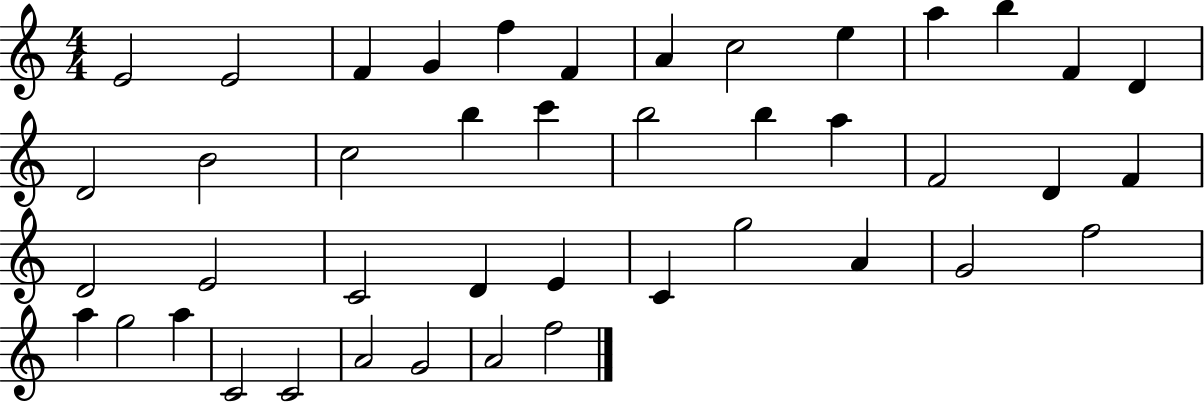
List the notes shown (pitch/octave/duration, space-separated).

E4/h E4/h F4/q G4/q F5/q F4/q A4/q C5/h E5/q A5/q B5/q F4/q D4/q D4/h B4/h C5/h B5/q C6/q B5/h B5/q A5/q F4/h D4/q F4/q D4/h E4/h C4/h D4/q E4/q C4/q G5/h A4/q G4/h F5/h A5/q G5/h A5/q C4/h C4/h A4/h G4/h A4/h F5/h